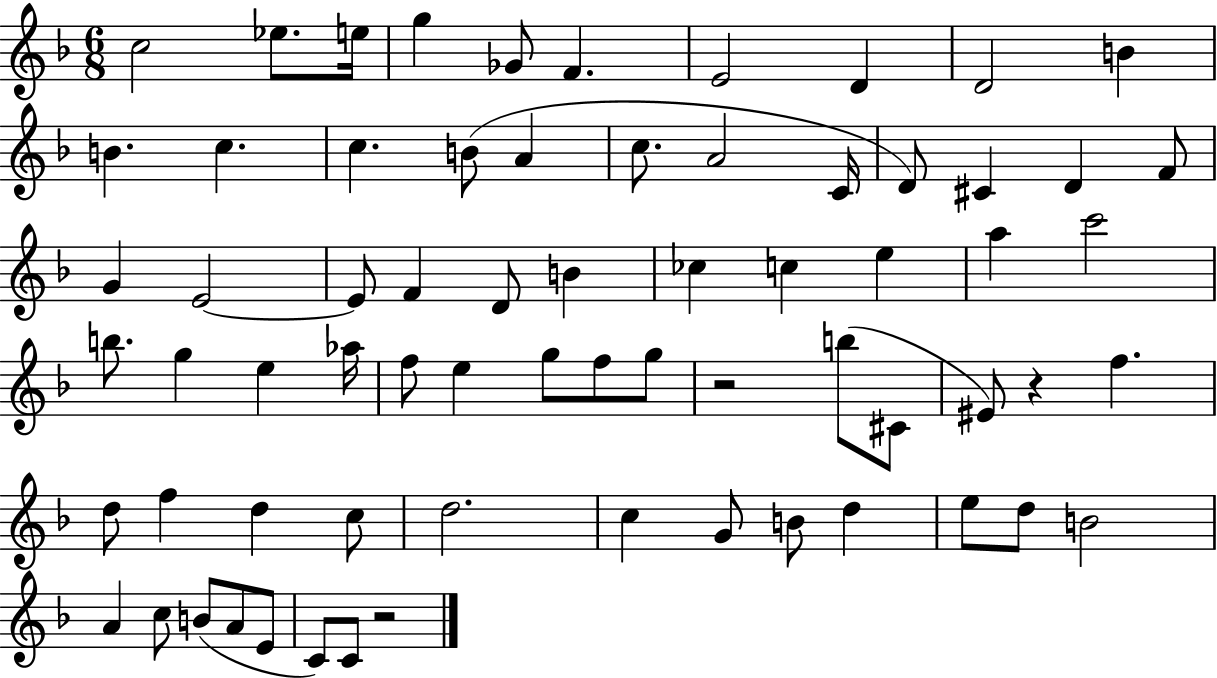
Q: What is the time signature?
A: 6/8